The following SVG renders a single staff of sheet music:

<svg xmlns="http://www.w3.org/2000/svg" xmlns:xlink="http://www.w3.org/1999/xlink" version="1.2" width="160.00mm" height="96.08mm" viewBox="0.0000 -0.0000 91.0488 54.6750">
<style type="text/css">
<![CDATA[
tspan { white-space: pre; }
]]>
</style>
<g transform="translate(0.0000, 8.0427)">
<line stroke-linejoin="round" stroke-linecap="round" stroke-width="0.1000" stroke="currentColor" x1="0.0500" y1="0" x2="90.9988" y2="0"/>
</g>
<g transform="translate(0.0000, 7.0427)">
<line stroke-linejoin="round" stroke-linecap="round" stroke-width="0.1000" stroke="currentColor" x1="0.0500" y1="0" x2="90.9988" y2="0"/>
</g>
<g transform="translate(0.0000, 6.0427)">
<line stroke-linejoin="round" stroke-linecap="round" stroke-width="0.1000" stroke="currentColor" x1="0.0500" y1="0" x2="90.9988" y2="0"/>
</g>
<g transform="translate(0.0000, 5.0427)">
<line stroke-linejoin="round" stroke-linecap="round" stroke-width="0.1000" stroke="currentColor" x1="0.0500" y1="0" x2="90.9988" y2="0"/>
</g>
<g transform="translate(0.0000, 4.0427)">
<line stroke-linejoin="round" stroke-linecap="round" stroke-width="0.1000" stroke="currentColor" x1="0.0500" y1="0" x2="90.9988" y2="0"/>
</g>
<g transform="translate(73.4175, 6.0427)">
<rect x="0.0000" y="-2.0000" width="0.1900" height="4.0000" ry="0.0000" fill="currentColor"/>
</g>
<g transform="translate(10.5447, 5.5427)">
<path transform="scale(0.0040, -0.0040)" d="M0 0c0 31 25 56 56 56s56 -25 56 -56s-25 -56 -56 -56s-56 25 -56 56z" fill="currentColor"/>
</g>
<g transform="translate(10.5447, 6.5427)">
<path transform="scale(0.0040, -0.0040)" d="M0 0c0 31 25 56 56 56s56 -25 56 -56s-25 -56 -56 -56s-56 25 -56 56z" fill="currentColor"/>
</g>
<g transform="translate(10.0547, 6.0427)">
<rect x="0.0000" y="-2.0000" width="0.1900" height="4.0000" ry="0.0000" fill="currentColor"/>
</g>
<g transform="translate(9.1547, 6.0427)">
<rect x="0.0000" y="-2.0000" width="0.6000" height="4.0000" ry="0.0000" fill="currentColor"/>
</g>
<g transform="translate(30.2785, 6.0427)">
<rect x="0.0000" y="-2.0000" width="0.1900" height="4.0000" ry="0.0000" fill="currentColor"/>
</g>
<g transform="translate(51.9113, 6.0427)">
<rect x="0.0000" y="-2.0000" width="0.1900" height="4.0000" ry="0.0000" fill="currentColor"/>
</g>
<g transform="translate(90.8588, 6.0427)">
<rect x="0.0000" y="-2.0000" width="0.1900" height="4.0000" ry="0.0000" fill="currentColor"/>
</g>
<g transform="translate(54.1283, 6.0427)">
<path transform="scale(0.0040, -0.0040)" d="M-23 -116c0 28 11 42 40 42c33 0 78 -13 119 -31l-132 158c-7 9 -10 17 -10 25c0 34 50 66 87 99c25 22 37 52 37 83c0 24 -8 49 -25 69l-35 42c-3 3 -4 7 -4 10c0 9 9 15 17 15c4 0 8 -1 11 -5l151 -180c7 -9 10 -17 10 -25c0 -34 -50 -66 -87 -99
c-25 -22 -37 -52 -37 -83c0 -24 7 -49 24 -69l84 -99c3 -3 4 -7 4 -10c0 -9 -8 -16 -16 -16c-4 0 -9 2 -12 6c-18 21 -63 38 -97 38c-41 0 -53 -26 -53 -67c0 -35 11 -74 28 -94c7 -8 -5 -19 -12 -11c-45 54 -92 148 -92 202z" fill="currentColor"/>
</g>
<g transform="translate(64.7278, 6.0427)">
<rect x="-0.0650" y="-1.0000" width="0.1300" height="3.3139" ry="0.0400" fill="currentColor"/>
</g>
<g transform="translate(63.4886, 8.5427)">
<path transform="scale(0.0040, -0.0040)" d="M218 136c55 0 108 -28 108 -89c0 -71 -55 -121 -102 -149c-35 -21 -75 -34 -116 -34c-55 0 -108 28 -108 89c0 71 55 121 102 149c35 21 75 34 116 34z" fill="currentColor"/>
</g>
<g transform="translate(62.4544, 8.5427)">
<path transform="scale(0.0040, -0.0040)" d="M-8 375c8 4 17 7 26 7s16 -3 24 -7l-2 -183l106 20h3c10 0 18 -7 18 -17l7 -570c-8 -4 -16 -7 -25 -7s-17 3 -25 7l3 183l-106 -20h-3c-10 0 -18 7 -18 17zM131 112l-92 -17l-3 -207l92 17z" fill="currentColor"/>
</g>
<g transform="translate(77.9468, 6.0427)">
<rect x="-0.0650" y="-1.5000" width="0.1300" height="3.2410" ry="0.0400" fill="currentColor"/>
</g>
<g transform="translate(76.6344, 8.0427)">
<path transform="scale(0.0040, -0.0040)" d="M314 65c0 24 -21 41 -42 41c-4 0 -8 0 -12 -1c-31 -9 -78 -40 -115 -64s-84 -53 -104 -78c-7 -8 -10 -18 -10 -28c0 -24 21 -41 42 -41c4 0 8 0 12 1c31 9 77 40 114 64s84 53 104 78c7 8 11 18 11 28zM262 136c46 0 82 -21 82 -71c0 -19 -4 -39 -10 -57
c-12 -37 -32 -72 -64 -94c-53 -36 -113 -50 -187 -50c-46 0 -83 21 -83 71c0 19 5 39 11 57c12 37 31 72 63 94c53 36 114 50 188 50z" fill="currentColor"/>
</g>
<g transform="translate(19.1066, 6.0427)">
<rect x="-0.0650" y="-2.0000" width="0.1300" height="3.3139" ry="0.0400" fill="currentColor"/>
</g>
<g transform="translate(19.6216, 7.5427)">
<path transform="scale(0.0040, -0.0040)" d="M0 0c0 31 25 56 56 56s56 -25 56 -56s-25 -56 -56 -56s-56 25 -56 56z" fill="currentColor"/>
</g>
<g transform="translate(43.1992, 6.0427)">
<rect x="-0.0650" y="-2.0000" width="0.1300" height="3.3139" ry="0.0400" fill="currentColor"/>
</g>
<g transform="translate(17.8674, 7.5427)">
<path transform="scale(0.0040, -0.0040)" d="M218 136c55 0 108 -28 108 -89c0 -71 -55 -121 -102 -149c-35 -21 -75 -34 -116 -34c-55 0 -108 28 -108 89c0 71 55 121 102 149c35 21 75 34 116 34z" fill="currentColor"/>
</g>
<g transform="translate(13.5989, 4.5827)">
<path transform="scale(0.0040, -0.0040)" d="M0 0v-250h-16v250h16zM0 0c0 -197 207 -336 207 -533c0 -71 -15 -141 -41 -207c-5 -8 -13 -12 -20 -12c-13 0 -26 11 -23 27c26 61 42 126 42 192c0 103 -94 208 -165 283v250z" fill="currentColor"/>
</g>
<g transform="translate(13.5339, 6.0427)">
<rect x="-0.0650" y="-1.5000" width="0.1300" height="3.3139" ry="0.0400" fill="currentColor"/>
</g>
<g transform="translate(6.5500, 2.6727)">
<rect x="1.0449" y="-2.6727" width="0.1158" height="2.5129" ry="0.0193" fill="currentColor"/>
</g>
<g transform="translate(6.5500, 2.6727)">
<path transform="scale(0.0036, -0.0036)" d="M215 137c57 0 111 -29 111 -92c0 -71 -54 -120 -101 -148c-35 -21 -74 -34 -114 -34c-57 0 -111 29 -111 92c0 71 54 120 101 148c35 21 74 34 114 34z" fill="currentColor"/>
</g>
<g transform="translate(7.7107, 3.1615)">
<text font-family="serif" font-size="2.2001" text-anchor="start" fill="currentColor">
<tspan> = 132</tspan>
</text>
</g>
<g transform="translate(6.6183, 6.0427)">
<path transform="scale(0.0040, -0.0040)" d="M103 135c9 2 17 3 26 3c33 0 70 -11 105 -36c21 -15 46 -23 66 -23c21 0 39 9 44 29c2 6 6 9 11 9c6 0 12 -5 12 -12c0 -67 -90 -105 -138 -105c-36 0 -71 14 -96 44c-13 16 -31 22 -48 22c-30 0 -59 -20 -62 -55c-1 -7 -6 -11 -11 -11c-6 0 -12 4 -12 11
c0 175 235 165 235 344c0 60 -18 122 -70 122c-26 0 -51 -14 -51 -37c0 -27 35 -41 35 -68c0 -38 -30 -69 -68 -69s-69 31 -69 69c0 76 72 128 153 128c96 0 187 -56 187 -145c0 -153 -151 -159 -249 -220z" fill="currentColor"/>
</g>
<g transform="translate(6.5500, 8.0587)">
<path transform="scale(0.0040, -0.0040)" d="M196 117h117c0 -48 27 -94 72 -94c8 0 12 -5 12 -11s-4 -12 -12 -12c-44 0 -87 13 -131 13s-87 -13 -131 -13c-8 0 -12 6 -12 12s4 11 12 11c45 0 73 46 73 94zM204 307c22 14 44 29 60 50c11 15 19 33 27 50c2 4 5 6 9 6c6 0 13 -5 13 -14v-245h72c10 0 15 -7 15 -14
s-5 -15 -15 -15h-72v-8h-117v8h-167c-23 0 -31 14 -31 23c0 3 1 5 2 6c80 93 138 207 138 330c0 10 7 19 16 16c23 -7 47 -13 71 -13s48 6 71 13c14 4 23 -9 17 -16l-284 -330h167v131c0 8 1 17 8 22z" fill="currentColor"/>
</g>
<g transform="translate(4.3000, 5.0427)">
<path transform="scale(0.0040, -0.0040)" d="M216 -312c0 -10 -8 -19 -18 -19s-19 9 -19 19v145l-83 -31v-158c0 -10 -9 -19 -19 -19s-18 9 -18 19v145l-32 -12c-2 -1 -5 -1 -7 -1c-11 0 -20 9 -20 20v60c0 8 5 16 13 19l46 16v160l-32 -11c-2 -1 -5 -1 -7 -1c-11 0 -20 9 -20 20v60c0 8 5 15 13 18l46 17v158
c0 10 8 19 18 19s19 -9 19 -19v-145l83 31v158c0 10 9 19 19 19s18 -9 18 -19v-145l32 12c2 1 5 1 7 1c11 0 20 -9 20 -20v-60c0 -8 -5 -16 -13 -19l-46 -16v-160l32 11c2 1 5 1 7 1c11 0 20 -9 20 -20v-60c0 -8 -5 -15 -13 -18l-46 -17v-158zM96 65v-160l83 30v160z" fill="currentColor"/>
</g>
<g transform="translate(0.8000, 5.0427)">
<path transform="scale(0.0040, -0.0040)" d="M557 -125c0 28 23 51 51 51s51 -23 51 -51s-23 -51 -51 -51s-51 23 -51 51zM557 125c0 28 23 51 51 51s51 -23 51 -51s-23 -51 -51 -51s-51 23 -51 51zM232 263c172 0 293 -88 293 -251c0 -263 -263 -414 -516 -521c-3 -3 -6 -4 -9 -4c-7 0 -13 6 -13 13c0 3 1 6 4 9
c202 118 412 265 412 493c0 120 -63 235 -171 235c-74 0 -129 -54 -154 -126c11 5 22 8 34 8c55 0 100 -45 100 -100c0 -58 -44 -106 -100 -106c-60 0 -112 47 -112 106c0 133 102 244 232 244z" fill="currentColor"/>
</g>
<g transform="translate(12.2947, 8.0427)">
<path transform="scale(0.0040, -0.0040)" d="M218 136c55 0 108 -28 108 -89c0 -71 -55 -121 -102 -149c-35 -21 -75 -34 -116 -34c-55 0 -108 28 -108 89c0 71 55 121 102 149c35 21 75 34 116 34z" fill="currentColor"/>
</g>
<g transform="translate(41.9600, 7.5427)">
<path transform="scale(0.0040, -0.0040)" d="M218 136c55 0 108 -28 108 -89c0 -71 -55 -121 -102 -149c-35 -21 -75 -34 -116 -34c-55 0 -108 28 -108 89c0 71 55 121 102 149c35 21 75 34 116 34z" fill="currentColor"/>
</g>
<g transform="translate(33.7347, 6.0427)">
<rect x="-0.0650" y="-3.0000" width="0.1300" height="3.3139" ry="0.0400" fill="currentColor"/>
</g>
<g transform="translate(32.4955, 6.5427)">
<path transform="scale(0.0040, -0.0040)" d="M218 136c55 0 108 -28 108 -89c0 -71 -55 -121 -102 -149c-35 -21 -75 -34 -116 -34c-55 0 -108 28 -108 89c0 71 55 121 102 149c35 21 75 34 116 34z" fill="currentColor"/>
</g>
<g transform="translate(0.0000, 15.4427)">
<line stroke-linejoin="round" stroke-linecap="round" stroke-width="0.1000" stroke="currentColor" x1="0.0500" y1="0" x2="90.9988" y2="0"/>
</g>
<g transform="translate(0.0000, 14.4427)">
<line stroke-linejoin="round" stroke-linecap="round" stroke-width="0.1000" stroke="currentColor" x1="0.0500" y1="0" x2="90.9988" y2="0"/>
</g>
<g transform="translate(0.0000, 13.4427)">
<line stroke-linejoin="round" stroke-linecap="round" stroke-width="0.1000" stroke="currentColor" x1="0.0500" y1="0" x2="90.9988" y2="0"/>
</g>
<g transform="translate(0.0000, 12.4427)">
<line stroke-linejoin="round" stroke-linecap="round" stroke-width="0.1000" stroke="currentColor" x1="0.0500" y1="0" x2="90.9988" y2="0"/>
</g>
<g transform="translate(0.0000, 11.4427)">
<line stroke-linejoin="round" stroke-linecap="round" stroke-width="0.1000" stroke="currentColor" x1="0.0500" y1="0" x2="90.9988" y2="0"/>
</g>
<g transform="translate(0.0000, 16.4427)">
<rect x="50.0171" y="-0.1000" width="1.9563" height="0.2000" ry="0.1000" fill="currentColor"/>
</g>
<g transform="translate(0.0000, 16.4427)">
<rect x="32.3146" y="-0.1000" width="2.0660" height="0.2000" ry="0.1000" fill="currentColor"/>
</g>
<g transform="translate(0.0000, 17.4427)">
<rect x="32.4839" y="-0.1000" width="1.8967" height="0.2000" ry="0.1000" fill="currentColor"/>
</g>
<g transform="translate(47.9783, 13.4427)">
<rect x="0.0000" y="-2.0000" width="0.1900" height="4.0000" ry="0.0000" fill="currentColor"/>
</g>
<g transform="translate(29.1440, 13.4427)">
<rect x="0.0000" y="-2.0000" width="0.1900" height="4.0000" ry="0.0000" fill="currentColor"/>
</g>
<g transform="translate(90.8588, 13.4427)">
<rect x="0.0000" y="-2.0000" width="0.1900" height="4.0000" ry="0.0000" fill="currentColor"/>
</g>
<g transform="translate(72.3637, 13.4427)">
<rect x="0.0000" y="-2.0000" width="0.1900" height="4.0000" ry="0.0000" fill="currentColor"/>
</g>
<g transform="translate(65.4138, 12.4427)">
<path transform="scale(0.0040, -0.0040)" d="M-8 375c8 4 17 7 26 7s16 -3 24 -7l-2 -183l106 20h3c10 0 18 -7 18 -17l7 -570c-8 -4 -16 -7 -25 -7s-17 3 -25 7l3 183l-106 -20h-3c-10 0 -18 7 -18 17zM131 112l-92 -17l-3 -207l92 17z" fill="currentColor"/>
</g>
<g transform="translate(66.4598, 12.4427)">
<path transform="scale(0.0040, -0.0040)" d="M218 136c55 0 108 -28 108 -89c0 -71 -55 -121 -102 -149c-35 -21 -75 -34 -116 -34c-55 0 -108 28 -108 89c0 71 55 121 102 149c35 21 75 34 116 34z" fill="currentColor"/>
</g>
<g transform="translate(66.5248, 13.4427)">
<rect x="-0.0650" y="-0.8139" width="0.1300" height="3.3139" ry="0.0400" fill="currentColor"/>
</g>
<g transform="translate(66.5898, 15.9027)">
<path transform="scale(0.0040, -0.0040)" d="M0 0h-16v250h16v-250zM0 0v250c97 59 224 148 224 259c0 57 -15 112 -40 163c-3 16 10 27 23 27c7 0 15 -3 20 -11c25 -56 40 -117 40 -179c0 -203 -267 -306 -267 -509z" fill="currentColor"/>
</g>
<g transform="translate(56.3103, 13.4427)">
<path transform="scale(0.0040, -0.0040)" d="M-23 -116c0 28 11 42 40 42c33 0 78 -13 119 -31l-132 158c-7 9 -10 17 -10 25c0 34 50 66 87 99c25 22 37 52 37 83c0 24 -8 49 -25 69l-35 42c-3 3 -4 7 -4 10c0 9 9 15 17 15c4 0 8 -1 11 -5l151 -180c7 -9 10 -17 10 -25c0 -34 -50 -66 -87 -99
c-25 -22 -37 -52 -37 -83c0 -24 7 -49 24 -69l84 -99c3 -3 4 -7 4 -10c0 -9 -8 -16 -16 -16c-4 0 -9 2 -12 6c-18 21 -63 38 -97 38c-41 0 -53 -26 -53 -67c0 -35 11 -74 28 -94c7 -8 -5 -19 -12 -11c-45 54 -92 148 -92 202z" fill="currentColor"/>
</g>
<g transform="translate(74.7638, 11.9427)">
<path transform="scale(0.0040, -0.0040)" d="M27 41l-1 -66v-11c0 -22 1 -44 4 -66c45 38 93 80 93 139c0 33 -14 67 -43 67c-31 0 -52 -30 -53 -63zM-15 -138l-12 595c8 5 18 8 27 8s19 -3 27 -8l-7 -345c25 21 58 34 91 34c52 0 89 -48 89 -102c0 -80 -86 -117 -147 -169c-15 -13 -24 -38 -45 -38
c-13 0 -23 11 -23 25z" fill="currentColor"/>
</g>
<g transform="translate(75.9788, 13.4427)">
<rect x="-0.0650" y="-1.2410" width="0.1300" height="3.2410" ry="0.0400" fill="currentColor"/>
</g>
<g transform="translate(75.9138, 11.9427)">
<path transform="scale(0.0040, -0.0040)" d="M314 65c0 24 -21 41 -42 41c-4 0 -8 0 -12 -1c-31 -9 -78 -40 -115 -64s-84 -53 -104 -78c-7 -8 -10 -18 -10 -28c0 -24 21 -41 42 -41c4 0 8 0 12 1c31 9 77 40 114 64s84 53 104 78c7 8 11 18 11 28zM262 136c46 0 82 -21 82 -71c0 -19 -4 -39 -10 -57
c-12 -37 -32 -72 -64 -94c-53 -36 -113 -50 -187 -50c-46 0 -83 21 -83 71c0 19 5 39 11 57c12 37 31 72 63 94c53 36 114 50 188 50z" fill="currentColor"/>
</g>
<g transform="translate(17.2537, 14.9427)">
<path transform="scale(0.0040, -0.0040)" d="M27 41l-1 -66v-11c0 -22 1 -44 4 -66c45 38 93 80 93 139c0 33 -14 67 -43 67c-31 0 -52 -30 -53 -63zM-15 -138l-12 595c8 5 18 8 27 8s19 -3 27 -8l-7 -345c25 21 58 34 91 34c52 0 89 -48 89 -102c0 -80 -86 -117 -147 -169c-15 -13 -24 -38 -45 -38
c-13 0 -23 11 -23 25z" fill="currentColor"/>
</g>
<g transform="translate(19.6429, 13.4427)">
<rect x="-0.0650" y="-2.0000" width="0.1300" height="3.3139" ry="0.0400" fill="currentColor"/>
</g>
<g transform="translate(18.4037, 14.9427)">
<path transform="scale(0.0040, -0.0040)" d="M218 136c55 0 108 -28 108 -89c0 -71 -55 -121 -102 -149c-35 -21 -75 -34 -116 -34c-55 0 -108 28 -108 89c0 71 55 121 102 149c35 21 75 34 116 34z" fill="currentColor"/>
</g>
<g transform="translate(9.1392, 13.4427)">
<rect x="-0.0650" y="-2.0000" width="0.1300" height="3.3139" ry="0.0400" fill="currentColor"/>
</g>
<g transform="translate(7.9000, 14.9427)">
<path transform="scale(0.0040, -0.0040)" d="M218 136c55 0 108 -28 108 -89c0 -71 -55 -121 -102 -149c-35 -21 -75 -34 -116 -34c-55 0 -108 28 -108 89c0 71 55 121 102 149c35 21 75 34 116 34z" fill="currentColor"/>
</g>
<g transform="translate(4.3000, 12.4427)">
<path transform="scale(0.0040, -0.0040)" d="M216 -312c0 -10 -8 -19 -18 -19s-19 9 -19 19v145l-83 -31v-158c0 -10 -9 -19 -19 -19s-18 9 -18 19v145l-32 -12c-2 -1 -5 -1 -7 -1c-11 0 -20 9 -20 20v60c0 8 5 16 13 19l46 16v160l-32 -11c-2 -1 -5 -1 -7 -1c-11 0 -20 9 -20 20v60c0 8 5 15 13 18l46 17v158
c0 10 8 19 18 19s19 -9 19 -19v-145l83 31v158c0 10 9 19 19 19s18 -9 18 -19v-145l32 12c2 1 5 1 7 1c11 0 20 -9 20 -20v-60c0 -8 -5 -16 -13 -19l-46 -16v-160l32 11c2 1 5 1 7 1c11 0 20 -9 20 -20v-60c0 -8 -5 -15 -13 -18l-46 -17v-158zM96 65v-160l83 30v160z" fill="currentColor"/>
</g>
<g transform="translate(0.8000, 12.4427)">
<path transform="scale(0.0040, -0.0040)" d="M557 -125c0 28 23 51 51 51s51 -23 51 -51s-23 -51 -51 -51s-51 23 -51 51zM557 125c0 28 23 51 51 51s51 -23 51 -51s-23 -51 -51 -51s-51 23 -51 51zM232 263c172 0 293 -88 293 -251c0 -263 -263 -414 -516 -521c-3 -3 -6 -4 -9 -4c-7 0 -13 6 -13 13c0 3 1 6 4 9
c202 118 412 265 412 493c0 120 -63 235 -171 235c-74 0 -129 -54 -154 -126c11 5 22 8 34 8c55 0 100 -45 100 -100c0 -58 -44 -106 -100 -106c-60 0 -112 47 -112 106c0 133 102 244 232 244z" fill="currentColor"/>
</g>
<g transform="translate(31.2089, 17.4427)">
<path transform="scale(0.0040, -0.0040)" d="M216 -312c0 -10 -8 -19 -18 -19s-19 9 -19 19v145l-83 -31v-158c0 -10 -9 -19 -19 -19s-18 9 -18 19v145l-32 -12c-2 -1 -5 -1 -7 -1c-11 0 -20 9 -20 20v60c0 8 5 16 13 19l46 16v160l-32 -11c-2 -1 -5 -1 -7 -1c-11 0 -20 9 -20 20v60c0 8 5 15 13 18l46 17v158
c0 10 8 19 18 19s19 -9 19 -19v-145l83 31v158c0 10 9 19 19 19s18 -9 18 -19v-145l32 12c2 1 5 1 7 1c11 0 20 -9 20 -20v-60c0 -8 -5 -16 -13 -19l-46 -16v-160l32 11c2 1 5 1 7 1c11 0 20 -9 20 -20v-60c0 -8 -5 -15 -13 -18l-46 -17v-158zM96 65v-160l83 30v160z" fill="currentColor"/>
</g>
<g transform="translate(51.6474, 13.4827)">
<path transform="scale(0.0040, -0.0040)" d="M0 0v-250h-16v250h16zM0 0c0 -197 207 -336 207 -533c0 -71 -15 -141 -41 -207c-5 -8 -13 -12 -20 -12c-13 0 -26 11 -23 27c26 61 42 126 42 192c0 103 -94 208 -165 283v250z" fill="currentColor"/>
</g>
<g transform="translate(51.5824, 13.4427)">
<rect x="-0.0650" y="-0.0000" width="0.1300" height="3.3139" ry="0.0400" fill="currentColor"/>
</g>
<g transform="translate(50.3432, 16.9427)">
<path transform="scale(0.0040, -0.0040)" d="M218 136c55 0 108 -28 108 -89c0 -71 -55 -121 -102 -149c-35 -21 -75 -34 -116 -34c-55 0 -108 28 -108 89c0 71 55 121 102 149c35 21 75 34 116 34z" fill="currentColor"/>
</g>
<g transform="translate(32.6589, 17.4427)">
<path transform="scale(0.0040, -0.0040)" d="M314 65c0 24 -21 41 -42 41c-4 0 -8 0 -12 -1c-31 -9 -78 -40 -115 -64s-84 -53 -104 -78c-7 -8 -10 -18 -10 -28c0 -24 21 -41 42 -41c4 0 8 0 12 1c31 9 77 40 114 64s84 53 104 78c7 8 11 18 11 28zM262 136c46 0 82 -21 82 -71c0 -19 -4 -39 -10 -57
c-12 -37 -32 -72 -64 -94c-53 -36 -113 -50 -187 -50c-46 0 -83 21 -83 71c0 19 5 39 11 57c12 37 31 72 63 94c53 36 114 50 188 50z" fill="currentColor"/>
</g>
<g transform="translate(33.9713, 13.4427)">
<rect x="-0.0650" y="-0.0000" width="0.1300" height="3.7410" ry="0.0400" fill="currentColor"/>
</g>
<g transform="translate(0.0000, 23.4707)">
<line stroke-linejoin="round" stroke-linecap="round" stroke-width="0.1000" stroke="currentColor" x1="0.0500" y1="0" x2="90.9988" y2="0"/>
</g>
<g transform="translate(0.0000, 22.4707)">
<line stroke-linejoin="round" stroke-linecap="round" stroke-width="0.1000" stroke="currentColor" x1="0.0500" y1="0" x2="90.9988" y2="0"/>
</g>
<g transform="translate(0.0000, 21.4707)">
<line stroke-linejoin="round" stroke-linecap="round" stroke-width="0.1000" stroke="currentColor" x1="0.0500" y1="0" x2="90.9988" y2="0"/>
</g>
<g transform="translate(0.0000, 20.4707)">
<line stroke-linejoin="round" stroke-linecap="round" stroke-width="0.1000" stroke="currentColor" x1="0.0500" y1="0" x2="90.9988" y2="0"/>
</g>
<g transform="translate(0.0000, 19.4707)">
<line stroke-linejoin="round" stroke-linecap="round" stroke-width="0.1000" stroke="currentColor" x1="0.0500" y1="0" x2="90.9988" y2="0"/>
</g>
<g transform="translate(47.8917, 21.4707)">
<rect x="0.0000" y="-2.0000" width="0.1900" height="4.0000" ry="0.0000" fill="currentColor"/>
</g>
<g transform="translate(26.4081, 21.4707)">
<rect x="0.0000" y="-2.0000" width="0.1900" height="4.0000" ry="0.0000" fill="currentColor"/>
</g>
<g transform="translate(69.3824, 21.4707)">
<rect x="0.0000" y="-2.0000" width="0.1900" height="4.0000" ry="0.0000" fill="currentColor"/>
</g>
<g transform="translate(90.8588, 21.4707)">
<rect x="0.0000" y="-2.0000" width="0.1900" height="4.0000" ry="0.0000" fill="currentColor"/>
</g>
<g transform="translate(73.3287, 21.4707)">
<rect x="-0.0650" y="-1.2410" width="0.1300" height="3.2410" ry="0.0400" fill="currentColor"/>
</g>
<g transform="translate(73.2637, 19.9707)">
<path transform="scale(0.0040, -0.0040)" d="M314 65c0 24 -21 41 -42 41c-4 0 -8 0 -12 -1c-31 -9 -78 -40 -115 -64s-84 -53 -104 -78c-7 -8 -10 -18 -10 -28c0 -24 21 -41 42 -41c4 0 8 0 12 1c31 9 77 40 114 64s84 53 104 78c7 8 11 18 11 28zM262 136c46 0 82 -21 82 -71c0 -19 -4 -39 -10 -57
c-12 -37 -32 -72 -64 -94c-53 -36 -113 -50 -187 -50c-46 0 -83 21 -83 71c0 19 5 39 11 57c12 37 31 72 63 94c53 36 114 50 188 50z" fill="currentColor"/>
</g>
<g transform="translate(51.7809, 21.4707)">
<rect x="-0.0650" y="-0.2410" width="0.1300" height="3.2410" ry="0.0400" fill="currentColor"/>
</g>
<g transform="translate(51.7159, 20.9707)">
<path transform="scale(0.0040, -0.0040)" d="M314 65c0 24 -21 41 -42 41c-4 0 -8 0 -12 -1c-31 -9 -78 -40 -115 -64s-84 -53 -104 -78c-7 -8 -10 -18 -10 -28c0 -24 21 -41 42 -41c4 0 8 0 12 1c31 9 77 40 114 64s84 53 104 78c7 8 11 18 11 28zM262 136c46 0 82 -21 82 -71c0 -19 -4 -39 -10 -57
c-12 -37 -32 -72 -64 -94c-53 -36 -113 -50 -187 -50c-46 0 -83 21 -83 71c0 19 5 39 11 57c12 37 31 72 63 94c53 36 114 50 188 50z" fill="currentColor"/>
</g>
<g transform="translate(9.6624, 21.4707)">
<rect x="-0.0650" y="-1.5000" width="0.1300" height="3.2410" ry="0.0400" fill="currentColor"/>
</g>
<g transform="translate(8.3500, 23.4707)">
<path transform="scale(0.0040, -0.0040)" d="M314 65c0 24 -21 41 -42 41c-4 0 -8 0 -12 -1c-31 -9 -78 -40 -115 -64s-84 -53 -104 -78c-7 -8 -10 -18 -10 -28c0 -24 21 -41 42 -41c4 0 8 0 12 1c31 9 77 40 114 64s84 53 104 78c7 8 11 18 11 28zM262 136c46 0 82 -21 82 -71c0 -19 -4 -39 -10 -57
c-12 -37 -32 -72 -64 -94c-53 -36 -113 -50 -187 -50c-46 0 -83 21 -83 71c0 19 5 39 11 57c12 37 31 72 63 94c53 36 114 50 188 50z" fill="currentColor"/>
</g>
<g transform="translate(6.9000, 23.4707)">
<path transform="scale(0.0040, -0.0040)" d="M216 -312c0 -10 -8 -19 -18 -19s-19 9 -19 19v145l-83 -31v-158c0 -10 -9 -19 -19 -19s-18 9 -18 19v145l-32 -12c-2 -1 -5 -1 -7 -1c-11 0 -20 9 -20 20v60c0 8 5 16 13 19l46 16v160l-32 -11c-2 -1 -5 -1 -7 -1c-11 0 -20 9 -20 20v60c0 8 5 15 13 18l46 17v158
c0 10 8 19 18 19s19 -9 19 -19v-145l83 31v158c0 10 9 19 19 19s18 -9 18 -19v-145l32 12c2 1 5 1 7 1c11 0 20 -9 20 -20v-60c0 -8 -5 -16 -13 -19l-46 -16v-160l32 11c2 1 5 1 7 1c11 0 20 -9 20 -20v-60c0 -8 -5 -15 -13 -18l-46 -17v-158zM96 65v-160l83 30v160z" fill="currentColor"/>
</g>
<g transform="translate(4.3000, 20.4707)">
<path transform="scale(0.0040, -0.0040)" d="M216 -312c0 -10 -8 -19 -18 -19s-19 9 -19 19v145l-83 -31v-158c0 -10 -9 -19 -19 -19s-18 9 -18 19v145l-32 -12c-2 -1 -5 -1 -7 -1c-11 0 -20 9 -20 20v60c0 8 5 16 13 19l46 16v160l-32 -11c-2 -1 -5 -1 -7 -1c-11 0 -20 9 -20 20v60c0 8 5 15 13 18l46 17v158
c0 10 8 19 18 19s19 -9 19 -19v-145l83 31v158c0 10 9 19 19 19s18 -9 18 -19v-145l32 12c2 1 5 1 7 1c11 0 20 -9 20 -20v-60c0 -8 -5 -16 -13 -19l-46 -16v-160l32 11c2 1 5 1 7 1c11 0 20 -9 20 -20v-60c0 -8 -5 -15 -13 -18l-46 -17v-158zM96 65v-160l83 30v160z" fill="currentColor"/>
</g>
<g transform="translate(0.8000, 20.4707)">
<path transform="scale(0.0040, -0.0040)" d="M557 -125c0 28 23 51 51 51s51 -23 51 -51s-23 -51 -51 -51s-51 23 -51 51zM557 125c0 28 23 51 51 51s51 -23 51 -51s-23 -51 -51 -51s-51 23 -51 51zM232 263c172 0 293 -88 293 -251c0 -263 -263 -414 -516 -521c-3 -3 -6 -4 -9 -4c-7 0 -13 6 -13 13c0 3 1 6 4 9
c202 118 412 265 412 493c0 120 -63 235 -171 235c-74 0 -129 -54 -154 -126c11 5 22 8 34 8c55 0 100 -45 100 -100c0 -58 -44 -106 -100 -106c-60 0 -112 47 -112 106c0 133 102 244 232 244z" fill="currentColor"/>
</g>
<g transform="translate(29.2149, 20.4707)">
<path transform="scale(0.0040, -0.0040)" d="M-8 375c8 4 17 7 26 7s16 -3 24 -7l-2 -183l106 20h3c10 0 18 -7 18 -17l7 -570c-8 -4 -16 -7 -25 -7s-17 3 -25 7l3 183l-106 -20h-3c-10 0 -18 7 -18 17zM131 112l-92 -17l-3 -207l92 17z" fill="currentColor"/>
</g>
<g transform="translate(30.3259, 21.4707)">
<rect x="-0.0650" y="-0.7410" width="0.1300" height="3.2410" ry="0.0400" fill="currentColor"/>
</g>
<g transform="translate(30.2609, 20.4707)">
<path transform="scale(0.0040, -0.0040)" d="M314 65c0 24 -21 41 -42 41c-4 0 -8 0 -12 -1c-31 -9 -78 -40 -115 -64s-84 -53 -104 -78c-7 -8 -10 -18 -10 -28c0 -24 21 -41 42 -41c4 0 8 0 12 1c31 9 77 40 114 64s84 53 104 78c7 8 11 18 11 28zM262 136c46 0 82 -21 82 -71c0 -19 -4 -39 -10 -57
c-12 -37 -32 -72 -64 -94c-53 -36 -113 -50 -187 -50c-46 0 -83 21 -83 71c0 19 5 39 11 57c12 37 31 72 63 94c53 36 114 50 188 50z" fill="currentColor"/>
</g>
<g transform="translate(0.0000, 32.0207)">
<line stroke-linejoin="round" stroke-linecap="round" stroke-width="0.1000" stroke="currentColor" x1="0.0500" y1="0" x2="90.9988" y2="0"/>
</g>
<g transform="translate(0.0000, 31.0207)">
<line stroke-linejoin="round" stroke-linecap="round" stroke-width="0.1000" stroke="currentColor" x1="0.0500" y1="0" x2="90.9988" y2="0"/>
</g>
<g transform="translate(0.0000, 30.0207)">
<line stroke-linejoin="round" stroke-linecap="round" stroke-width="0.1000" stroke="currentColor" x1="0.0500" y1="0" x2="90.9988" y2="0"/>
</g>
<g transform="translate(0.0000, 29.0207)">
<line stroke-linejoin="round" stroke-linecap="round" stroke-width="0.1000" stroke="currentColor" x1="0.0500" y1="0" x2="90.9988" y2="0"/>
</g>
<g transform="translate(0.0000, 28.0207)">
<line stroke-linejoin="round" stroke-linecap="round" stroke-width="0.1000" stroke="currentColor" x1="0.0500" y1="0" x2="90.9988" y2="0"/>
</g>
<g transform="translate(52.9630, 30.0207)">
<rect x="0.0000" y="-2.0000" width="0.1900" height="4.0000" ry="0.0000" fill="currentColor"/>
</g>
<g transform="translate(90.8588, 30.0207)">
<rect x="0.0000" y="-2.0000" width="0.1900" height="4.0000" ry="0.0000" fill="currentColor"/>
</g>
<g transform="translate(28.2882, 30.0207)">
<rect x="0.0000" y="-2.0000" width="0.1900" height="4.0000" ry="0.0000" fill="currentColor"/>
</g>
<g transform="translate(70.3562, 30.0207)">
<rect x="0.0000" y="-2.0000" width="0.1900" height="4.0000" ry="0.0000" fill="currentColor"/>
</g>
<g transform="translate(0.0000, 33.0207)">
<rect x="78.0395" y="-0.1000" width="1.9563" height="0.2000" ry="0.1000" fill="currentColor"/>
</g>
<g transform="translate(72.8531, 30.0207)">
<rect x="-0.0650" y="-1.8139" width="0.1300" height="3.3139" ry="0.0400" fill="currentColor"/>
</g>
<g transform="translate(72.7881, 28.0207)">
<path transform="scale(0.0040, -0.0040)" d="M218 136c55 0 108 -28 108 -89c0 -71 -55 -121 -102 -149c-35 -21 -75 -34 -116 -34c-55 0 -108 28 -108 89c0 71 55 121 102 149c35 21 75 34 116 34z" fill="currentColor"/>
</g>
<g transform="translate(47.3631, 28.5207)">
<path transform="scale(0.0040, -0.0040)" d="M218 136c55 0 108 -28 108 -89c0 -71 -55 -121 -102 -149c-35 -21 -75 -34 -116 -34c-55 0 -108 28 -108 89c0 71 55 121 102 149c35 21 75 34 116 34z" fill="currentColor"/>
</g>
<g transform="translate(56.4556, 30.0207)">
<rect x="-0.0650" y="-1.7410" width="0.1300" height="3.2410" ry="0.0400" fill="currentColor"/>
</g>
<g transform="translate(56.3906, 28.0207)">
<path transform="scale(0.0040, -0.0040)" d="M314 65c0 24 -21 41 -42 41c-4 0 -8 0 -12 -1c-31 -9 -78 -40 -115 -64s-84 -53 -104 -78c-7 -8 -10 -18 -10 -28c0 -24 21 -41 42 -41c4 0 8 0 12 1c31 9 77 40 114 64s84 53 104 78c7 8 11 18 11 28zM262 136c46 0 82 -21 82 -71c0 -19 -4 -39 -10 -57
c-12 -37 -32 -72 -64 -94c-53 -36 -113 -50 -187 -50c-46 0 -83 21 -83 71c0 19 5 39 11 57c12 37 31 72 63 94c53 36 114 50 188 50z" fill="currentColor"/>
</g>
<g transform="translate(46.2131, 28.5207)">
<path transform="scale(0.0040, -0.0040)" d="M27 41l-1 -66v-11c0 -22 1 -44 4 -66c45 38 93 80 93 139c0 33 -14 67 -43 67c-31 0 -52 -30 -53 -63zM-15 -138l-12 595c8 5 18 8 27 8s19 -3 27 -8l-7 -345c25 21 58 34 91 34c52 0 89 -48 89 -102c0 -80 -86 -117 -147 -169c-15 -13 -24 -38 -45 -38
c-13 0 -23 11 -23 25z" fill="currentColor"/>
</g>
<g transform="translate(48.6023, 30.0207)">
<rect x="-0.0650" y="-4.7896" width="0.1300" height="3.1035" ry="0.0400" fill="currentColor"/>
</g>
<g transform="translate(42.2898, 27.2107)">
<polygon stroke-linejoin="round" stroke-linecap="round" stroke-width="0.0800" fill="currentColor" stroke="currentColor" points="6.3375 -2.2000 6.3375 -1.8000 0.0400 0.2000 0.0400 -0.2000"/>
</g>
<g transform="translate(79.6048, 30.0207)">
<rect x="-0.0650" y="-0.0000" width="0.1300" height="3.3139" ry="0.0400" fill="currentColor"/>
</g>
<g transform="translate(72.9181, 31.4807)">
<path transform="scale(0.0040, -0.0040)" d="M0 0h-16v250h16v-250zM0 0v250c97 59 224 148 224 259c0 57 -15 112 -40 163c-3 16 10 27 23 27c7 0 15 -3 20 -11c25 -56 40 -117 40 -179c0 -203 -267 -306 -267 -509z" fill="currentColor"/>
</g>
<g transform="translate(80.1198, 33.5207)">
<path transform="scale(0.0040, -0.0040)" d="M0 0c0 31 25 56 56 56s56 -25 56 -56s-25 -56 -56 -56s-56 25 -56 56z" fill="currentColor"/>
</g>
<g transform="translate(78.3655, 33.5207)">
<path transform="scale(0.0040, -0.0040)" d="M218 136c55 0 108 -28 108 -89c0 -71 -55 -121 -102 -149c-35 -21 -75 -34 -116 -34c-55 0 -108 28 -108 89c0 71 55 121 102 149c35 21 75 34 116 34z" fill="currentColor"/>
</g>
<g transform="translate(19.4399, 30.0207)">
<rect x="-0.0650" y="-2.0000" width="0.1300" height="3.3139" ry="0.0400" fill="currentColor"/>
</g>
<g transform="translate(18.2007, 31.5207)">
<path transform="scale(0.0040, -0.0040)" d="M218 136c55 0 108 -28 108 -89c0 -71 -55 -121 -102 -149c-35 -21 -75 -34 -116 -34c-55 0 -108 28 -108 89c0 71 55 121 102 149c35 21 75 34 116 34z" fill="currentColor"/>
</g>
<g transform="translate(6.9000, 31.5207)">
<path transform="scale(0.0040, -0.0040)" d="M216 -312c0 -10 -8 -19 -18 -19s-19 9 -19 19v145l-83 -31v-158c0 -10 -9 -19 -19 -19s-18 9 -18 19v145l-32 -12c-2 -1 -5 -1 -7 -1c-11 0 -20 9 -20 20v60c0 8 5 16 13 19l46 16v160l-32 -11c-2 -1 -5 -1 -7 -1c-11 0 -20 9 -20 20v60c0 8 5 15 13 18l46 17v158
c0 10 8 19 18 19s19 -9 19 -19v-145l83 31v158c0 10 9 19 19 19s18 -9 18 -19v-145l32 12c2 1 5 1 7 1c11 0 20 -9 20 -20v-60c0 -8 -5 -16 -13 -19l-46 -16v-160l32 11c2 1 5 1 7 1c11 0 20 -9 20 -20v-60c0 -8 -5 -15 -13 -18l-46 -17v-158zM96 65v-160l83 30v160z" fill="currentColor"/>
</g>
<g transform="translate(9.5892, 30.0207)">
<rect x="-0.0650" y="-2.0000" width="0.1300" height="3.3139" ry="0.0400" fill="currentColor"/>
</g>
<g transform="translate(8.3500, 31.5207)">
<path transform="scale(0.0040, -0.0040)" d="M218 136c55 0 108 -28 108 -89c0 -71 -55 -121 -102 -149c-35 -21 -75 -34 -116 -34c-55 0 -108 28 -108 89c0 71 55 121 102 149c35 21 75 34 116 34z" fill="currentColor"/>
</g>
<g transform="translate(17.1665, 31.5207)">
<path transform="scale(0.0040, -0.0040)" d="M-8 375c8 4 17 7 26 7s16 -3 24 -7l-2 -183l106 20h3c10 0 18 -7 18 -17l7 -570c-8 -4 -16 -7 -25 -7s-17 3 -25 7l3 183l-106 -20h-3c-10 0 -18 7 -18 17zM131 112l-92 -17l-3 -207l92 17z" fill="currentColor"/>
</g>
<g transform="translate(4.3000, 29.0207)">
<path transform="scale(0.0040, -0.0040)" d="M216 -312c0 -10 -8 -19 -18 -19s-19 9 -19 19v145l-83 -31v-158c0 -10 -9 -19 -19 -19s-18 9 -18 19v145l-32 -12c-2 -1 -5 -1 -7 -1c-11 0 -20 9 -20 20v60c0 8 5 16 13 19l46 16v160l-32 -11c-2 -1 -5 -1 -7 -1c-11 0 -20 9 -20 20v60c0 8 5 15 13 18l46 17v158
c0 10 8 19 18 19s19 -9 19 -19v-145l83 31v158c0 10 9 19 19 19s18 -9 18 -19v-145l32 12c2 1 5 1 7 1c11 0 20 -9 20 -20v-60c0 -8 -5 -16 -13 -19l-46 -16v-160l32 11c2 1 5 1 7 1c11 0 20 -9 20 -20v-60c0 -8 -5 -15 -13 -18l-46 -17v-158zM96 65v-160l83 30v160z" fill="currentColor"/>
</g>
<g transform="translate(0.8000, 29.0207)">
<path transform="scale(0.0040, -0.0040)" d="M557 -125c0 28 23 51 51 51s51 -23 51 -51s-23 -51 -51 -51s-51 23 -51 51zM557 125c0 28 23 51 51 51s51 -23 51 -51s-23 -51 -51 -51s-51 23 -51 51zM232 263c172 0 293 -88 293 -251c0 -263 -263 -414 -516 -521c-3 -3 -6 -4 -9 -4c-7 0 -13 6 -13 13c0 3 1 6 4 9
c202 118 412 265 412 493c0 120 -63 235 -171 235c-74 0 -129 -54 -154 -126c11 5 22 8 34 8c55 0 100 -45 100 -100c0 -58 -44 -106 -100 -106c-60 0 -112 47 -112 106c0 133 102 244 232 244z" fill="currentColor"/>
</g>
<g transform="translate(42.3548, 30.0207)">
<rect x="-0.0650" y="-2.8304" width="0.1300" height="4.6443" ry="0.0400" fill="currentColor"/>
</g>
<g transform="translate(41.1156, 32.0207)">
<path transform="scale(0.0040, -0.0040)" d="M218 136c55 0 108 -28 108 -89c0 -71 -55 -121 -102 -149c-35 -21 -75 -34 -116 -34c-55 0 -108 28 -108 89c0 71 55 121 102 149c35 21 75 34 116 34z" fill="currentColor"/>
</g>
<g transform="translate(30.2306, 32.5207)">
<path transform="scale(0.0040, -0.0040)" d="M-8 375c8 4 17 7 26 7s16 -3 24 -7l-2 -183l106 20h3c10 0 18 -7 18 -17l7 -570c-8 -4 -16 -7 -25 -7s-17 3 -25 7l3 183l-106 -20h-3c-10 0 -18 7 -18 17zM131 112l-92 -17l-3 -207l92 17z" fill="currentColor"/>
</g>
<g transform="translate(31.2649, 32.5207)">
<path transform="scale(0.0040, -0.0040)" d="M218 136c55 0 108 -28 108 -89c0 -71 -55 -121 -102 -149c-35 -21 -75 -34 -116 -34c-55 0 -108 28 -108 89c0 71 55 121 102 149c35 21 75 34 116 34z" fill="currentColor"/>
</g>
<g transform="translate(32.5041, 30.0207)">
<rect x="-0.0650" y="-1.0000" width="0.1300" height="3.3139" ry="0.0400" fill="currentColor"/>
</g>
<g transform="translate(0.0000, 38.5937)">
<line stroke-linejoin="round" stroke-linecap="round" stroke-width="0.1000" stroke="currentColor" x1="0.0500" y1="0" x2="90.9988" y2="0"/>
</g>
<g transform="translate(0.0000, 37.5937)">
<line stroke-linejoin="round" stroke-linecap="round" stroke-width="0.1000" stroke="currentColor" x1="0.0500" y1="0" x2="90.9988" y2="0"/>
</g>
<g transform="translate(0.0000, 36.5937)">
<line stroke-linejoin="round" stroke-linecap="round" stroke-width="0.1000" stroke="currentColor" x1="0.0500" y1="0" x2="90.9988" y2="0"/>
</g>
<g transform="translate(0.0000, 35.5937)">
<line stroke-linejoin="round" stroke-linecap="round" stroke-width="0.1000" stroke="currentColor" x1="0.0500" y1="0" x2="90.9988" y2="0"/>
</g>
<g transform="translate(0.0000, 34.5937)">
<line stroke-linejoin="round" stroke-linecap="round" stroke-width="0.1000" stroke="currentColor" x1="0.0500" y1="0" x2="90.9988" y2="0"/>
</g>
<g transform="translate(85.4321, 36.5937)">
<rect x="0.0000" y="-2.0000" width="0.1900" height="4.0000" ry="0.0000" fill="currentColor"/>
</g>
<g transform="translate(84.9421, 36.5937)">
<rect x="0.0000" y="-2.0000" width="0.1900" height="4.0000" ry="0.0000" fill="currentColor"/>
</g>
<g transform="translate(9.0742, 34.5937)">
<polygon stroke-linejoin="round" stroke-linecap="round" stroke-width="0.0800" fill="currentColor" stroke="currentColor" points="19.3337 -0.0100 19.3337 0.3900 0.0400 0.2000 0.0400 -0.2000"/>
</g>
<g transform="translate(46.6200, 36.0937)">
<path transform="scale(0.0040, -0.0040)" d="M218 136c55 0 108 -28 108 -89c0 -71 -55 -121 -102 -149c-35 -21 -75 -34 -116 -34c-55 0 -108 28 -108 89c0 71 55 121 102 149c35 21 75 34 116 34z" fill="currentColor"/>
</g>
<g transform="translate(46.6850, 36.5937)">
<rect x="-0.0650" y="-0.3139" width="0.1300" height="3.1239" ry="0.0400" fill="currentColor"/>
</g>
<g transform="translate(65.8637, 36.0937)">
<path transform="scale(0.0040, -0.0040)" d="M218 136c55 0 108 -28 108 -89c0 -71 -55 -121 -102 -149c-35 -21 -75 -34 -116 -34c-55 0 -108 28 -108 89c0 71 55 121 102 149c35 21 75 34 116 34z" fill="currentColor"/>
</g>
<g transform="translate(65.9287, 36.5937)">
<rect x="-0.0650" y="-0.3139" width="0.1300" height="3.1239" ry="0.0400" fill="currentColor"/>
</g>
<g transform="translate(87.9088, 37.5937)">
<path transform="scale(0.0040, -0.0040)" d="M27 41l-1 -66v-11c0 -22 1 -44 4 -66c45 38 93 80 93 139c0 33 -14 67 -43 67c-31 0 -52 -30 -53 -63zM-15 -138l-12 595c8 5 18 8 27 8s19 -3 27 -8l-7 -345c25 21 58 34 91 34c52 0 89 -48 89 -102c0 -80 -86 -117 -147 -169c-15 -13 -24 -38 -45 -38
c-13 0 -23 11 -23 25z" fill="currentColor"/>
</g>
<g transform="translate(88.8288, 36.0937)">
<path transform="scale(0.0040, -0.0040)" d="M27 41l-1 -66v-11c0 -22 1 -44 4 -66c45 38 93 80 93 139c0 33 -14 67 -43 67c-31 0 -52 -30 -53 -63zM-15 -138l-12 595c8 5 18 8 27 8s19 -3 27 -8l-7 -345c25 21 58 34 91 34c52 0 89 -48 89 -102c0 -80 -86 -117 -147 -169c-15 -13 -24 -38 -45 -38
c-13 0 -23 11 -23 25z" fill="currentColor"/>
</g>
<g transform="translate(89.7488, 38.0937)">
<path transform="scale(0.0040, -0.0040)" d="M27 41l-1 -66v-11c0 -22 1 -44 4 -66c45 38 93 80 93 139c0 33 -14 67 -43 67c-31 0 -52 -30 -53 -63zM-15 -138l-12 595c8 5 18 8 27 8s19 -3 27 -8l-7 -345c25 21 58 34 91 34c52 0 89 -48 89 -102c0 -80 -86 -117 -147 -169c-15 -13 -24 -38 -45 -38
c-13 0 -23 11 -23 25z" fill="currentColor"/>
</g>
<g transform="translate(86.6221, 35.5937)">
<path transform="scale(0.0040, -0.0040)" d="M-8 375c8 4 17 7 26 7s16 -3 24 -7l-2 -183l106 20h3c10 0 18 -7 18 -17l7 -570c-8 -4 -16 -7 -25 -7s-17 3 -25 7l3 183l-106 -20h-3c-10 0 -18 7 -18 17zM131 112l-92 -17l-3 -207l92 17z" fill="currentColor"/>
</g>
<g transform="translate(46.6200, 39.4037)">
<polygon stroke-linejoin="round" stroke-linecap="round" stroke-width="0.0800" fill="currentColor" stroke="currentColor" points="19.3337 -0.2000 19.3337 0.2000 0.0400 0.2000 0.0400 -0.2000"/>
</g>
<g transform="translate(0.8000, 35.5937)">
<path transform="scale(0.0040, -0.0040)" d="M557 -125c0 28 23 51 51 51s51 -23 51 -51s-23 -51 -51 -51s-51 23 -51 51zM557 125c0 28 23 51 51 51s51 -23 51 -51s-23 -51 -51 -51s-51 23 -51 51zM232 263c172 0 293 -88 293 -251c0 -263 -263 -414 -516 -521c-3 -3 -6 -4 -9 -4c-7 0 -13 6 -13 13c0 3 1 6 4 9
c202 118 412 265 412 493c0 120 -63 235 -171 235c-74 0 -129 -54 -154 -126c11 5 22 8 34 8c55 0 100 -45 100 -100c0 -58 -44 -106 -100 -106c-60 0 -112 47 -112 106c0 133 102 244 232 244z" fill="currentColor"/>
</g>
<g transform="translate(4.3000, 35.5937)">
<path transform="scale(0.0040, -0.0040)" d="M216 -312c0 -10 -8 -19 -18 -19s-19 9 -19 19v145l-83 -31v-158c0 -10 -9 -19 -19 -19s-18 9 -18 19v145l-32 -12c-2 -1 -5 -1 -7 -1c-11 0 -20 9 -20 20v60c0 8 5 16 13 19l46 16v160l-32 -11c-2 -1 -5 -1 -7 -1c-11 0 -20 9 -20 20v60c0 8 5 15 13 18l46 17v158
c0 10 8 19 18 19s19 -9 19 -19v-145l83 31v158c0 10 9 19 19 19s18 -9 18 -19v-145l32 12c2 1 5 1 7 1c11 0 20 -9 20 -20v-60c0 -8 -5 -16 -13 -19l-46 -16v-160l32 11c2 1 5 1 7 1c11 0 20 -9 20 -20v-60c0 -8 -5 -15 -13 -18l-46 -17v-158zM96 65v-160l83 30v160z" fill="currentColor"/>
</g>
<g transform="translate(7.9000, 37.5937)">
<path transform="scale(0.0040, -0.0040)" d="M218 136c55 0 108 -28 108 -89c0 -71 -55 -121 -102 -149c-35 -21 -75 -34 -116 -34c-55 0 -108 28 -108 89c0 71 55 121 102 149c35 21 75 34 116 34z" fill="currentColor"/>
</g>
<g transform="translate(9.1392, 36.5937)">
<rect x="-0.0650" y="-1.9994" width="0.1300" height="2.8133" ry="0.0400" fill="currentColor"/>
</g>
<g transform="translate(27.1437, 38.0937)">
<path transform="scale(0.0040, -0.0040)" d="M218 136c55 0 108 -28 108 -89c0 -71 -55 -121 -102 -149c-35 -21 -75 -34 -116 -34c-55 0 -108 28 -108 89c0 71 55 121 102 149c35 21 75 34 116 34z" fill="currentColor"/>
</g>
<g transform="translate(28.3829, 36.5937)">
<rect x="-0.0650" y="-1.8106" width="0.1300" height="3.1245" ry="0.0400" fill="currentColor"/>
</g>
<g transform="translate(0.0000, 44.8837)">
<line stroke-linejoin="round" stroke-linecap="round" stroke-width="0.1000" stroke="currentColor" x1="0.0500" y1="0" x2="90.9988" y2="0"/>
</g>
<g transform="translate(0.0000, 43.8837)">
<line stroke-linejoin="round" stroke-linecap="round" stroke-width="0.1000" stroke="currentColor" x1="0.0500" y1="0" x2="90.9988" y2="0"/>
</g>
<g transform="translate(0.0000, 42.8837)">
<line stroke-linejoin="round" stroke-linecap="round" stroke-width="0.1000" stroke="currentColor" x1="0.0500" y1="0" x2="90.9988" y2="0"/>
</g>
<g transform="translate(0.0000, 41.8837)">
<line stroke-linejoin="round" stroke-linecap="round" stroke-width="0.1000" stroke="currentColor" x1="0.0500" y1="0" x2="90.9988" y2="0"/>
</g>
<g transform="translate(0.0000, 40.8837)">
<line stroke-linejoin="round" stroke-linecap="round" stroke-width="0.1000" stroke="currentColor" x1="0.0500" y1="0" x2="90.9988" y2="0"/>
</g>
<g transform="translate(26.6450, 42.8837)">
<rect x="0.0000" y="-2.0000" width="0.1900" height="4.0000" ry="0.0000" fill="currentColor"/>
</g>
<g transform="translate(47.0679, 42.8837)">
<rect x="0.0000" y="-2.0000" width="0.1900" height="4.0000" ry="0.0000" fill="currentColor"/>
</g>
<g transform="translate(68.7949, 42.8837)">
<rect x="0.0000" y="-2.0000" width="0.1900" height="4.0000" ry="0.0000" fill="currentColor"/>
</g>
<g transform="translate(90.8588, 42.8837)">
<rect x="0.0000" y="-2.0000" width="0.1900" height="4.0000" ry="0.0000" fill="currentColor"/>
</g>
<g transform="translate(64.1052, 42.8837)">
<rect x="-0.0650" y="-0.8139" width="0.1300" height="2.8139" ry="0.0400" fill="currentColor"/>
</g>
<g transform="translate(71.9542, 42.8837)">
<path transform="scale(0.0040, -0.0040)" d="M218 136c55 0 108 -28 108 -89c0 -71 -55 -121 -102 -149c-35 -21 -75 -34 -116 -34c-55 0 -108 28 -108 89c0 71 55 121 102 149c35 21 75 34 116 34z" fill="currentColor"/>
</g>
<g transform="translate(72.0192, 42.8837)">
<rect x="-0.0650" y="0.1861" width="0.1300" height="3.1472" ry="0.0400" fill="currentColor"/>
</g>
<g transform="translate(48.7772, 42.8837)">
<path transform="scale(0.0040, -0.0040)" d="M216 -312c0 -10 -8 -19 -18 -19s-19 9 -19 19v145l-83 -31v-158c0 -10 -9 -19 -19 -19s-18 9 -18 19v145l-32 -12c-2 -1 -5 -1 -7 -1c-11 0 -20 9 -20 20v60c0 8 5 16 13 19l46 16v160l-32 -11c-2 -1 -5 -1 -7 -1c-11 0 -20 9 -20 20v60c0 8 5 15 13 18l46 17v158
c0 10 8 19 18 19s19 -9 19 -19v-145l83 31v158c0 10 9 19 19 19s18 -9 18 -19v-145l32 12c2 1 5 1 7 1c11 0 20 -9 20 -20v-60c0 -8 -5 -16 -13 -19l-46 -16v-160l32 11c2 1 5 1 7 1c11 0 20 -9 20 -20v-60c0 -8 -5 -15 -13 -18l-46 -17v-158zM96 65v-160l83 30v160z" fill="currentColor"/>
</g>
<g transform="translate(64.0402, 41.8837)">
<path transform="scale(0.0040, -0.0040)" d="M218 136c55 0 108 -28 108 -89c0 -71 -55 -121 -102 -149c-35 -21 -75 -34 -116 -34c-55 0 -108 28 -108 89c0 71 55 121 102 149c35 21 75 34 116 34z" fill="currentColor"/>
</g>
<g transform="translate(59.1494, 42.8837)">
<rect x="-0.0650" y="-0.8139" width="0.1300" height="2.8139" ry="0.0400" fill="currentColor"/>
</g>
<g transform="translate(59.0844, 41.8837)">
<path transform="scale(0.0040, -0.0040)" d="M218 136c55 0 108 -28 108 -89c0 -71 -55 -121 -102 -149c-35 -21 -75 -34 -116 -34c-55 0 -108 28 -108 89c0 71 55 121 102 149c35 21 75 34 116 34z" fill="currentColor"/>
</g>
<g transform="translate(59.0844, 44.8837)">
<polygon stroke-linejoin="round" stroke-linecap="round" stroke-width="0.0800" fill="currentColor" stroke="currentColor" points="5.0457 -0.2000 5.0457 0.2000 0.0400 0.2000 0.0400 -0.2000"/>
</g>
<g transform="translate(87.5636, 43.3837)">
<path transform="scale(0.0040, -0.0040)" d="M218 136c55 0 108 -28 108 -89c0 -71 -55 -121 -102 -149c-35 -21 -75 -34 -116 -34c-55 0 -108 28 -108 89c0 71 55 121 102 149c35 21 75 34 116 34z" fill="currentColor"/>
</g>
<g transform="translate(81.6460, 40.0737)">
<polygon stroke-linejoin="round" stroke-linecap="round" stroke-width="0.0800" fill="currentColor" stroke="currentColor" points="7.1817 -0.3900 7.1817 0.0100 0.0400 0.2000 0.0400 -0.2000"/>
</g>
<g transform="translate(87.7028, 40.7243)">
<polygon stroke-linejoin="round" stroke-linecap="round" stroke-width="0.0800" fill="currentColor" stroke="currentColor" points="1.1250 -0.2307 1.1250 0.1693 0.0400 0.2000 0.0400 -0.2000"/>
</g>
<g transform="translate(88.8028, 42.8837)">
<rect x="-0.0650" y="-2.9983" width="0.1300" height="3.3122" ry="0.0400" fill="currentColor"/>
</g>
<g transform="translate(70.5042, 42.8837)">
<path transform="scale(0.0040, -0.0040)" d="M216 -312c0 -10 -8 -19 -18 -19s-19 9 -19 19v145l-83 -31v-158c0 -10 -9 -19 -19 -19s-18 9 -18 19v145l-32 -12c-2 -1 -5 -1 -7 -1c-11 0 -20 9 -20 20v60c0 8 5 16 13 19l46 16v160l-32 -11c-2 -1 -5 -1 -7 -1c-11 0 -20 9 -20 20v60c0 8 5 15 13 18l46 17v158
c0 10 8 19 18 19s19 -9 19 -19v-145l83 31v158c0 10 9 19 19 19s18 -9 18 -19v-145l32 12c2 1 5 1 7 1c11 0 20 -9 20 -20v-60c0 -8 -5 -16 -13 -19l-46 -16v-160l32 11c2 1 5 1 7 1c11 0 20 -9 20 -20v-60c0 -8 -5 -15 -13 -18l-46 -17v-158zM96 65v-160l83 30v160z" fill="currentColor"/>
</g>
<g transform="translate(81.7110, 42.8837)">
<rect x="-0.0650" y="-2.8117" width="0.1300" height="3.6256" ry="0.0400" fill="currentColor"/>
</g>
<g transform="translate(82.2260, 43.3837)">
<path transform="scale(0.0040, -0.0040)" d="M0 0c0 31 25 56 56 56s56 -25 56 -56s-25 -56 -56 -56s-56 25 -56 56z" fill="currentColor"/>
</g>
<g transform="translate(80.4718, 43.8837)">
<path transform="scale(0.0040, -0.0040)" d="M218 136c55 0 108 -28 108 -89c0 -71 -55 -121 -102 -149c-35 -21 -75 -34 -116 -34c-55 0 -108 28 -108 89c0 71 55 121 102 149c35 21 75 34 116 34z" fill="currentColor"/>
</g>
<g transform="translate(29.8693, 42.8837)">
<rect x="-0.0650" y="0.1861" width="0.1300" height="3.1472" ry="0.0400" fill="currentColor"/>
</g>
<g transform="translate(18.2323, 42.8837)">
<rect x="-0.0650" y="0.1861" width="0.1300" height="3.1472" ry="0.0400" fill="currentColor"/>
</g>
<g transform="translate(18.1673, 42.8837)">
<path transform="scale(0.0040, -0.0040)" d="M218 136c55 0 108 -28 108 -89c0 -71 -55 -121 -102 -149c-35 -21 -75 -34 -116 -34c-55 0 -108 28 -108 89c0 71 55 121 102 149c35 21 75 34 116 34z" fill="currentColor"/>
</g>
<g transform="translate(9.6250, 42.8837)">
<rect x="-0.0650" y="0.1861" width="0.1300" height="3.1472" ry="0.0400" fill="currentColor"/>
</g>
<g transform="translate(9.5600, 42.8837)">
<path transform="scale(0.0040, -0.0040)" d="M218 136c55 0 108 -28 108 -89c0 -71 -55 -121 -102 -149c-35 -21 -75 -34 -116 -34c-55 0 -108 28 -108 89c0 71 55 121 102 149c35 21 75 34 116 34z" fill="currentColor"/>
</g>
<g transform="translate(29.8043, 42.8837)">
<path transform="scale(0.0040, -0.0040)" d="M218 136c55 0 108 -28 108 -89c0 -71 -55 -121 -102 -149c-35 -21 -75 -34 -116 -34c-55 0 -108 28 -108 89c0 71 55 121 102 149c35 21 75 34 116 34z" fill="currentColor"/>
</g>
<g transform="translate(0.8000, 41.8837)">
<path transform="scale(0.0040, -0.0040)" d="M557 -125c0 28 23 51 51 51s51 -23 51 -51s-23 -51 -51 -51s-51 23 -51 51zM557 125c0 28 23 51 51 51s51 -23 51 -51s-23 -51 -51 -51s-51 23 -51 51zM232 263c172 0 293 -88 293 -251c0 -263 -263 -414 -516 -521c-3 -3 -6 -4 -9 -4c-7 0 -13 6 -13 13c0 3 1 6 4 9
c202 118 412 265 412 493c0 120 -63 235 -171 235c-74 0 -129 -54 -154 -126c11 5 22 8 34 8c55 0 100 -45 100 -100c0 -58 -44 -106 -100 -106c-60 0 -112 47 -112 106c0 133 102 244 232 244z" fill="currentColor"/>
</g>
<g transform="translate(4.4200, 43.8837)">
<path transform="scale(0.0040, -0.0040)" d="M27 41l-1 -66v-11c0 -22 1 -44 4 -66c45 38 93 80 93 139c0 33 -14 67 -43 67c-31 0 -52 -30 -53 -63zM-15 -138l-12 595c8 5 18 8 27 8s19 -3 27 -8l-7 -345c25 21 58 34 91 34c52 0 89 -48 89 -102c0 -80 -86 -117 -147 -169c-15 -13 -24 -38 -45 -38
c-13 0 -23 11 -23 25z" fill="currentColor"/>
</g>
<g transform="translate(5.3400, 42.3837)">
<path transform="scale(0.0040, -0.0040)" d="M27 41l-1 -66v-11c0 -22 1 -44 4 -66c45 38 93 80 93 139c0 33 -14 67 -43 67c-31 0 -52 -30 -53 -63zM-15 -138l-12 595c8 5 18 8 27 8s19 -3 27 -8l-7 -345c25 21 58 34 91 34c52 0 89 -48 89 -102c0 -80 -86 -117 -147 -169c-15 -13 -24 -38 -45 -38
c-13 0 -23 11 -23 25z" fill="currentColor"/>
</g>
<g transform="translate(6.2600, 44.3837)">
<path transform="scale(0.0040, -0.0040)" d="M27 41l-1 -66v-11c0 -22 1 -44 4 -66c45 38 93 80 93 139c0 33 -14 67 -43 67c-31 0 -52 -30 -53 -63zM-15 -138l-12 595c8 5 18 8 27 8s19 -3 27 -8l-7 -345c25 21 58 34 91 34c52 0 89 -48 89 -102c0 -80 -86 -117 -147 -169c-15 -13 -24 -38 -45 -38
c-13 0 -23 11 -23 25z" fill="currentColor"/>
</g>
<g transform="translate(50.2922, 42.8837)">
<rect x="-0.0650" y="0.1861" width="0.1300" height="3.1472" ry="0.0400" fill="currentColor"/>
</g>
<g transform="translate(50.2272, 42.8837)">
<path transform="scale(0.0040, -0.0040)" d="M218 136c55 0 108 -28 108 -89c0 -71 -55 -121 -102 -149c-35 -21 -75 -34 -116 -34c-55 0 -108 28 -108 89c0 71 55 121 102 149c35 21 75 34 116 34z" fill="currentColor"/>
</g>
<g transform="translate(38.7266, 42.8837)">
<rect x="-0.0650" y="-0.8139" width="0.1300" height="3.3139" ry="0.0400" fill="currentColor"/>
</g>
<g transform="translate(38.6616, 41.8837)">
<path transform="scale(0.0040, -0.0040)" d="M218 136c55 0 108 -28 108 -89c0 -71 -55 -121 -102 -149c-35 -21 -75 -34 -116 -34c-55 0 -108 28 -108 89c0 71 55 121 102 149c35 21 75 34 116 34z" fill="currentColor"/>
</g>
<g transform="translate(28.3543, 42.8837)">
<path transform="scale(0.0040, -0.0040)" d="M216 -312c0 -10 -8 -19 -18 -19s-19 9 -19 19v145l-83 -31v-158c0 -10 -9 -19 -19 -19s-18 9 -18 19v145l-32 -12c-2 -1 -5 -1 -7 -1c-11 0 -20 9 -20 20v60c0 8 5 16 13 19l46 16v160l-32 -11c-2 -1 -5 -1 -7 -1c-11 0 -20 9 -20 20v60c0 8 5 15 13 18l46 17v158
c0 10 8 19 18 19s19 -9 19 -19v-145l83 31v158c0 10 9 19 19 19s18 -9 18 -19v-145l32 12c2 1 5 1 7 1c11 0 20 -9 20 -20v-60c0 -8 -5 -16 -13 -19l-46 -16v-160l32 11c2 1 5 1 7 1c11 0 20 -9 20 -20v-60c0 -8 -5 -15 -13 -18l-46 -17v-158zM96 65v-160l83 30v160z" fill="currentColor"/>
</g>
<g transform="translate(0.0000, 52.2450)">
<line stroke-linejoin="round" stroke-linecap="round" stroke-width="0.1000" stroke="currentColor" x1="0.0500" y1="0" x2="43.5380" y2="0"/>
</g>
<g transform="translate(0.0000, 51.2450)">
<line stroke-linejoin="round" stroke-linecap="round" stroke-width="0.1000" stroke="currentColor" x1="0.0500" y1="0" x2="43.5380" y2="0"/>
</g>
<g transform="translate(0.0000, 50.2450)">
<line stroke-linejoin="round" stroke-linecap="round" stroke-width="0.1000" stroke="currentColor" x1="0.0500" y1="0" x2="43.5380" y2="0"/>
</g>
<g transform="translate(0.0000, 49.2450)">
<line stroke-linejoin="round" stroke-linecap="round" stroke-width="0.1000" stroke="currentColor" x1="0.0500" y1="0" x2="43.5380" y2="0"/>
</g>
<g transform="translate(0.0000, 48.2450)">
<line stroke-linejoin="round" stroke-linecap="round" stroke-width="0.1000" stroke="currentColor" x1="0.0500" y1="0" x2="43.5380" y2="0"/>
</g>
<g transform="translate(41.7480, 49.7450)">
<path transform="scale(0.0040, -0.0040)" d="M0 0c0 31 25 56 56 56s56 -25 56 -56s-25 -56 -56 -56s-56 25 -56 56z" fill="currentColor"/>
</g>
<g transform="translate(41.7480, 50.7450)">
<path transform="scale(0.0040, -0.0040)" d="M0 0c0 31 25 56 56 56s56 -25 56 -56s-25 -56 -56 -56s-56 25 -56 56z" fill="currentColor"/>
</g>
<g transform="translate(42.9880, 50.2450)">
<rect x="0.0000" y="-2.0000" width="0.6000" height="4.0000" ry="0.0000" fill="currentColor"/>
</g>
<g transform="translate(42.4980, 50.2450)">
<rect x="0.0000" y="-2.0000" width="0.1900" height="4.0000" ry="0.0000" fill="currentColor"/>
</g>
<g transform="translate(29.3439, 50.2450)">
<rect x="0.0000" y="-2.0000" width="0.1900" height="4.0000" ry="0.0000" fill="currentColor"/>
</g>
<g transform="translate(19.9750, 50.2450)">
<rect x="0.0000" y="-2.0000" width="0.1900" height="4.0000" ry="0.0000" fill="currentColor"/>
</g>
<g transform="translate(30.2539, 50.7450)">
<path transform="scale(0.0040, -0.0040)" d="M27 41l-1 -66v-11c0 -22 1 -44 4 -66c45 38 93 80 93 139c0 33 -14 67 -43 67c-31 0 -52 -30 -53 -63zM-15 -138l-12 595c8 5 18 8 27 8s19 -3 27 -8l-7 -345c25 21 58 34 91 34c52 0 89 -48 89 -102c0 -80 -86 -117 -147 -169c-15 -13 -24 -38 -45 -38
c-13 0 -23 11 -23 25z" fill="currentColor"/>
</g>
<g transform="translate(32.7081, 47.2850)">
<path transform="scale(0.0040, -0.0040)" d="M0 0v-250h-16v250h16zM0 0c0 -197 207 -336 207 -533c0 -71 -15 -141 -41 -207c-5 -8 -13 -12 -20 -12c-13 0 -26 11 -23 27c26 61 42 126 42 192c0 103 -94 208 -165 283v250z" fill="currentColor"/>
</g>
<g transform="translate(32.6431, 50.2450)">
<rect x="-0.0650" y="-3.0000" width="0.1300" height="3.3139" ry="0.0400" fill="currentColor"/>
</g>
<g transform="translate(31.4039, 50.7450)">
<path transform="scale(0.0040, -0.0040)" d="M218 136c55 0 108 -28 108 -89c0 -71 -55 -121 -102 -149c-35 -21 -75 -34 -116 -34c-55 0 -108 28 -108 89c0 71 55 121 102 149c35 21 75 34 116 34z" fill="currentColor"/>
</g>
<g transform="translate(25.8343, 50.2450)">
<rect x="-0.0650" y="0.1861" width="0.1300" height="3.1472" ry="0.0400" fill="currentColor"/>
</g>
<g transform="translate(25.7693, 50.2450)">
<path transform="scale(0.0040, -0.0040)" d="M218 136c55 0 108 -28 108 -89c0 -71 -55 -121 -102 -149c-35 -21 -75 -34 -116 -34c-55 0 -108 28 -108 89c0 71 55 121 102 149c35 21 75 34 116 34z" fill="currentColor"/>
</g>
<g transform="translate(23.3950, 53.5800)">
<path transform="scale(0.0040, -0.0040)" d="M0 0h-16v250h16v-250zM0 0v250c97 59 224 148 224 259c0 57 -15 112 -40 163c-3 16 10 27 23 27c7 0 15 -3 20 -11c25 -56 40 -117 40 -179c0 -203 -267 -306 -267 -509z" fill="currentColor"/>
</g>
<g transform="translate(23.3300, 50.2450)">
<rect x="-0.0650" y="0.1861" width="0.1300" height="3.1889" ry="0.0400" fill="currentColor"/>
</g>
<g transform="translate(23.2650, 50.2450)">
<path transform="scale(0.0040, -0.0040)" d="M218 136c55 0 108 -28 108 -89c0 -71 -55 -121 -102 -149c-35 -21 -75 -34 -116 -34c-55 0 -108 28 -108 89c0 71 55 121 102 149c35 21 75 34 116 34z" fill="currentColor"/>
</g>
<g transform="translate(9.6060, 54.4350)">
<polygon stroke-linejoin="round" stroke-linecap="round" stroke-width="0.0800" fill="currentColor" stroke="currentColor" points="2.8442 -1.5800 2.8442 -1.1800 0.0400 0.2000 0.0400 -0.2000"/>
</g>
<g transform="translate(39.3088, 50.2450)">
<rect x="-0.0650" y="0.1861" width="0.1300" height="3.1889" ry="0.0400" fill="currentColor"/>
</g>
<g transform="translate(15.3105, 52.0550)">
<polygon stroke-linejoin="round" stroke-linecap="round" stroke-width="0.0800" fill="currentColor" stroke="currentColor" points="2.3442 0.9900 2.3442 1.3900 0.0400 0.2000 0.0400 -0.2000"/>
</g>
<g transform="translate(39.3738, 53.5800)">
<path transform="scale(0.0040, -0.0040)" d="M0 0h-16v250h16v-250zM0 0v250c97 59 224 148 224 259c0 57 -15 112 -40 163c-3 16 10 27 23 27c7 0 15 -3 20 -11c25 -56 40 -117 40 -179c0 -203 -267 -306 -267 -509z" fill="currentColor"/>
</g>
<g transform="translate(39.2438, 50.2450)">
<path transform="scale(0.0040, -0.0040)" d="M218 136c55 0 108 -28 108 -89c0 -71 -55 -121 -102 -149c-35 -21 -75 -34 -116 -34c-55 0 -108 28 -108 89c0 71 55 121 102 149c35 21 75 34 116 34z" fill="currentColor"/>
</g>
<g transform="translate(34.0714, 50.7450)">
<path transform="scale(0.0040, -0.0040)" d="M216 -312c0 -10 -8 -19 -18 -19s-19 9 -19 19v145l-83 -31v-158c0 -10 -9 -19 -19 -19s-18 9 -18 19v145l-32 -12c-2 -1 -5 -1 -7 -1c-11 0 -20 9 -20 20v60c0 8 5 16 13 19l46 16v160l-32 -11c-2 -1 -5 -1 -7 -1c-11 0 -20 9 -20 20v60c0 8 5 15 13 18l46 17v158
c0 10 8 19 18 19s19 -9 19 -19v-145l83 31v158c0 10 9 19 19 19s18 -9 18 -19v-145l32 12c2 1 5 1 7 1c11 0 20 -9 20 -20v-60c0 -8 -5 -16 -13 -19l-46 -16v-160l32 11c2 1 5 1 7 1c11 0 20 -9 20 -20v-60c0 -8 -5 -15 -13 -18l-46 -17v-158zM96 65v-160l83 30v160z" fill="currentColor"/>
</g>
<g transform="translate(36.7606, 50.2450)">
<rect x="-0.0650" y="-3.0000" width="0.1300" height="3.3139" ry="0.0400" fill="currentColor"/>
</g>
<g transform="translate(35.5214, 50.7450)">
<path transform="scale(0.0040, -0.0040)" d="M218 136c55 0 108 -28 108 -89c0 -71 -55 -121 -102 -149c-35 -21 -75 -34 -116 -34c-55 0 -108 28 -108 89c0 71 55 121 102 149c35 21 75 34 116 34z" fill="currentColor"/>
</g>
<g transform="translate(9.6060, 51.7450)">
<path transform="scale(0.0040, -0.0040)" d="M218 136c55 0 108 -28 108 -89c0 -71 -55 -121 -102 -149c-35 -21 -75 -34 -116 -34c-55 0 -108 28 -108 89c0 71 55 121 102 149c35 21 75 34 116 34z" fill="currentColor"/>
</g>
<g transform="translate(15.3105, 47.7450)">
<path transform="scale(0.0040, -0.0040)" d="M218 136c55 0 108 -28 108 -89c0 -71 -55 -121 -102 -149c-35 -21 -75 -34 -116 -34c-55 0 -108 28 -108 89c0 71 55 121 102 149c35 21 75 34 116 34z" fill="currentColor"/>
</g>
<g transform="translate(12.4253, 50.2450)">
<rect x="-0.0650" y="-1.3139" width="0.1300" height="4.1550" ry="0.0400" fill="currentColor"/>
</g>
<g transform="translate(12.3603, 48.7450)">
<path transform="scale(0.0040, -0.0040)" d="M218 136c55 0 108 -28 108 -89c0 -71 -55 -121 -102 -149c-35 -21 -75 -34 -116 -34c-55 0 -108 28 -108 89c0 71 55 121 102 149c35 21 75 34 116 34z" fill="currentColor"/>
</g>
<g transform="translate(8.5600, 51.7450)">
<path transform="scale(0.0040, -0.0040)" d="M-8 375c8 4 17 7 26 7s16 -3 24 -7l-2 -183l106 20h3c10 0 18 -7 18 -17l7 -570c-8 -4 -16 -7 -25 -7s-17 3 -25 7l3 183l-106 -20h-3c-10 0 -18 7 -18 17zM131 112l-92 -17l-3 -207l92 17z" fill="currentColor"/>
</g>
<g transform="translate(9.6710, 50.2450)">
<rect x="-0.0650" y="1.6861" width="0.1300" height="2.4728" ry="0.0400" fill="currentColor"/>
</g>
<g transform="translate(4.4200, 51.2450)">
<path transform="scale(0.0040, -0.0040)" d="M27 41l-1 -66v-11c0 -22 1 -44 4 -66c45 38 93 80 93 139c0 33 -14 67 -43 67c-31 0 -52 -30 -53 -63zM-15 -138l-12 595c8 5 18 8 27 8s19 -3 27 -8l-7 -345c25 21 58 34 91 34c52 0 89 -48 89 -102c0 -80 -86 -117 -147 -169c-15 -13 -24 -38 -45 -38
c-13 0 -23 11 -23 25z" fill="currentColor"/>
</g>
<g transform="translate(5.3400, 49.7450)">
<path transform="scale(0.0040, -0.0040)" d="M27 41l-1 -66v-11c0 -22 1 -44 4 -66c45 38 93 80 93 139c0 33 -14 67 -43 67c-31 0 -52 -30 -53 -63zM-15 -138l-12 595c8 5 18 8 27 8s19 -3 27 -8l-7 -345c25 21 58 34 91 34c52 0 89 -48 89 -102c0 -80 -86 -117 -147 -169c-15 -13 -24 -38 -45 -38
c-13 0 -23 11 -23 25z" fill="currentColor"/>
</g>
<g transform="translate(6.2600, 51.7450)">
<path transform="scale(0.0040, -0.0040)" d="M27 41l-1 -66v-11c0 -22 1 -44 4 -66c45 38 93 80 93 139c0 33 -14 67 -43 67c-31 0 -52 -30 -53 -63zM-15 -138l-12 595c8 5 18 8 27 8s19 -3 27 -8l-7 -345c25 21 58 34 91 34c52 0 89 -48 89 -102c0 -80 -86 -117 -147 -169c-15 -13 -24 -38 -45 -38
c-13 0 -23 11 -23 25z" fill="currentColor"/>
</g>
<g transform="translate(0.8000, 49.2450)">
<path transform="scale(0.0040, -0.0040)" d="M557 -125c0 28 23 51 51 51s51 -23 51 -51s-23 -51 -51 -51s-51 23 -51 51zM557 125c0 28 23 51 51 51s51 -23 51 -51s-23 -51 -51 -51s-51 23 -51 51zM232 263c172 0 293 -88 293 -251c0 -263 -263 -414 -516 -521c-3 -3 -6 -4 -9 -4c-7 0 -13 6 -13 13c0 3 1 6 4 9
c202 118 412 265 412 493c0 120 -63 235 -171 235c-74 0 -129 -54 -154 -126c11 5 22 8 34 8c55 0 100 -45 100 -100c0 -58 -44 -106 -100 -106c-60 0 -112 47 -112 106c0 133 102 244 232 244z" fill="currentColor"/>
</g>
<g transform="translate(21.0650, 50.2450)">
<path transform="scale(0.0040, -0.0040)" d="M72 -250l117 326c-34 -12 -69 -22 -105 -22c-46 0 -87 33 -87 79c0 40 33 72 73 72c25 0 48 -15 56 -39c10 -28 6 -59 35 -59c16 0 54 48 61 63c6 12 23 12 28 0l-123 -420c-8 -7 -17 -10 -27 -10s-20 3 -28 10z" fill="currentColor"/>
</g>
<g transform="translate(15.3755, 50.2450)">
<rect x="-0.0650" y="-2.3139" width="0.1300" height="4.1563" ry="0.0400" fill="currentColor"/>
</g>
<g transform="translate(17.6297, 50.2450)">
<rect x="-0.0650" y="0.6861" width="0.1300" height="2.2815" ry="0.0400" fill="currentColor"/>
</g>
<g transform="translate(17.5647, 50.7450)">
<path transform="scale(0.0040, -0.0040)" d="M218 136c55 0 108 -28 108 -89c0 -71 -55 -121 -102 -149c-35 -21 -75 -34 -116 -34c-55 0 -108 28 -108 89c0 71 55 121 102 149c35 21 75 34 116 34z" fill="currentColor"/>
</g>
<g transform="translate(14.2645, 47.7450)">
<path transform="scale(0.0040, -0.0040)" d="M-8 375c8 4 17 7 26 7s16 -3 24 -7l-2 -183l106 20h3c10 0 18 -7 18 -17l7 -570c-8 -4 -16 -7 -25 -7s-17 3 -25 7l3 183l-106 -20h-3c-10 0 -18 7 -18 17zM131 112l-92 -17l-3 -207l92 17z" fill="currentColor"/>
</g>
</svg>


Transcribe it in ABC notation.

X:1
T:
M:2/4
L:1/8
Q:1/4=132
K:G clef=bass
|: G,, A,,3 | C,2 A,,2 | z2 =F,,2 | G,,4 |
A,,2 _A,,2 | ^C,,4 | D,, z2 =F, | _G,4 |
^G,,4 | =F,4 | E,4 | G,4 |
^A,,2 =A,,2 | =F,,2 G,, _G, | A,4 | A, D,,3 |
B,, A,, E, E, ||
K:Cm clef=bass
D,2 D,2 | ^D,2 F,2 | ^D,2 F, F, | ^D,2 B,,3/2 C,/2 |
=A,, G, =B, C, | z D, D,2 | _C, ^C,2 D, :|